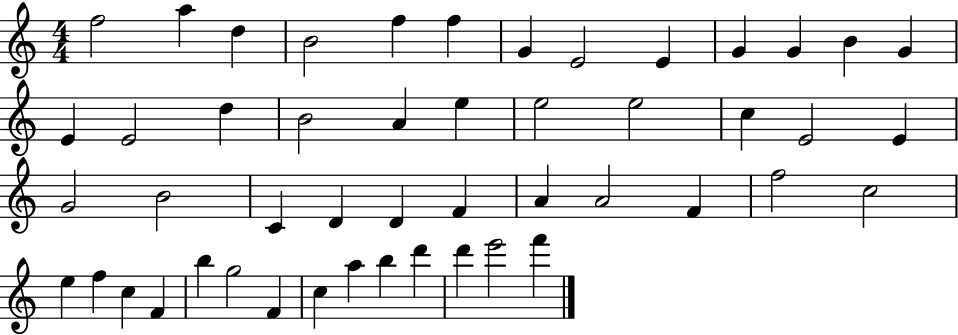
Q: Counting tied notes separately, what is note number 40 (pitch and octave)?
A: B5